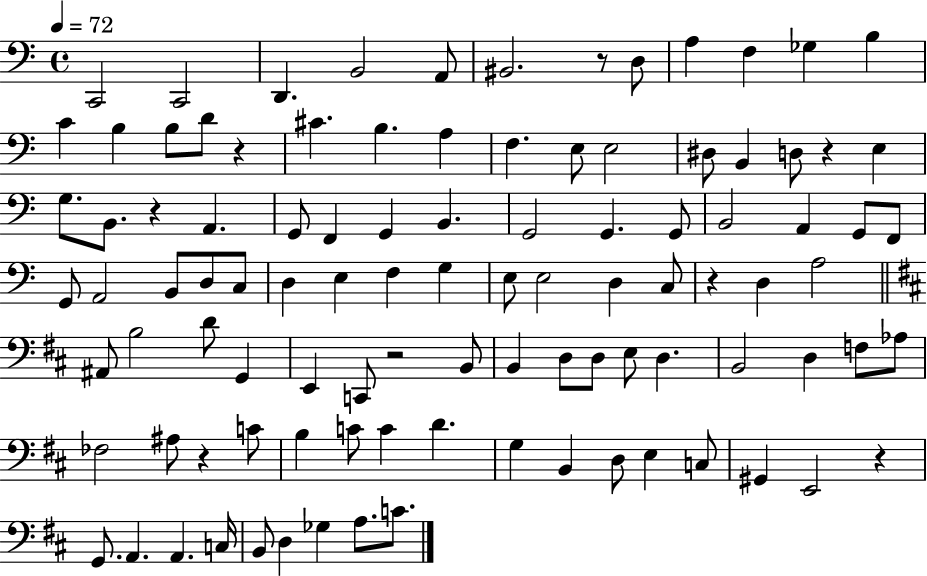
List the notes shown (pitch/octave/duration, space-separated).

C2/h C2/h D2/q. B2/h A2/e B#2/h. R/e D3/e A3/q F3/q Gb3/q B3/q C4/q B3/q B3/e D4/e R/q C#4/q. B3/q. A3/q F3/q. E3/e E3/h D#3/e B2/q D3/e R/q E3/q G3/e. B2/e. R/q A2/q. G2/e F2/q G2/q B2/q. G2/h G2/q. G2/e B2/h A2/q G2/e F2/e G2/e A2/h B2/e D3/e C3/e D3/q E3/q F3/q G3/q E3/e E3/h D3/q C3/e R/q D3/q A3/h A#2/e B3/h D4/e G2/q E2/q C2/e R/h B2/e B2/q D3/e D3/e E3/e D3/q. B2/h D3/q F3/e Ab3/e Fb3/h A#3/e R/q C4/e B3/q C4/e C4/q D4/q. G3/q B2/q D3/e E3/q C3/e G#2/q E2/h R/q G2/e. A2/q. A2/q. C3/s B2/e D3/q Gb3/q A3/e. C4/e.